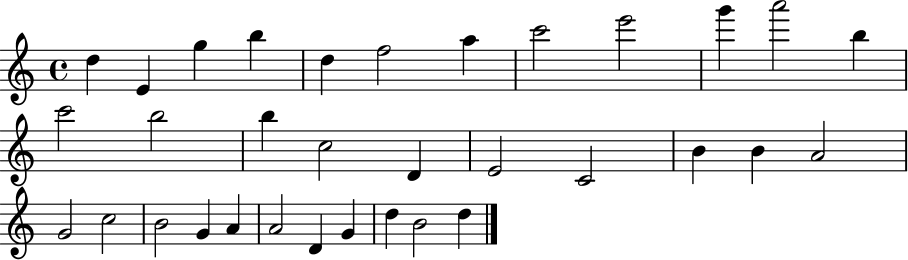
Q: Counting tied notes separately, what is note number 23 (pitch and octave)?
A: G4